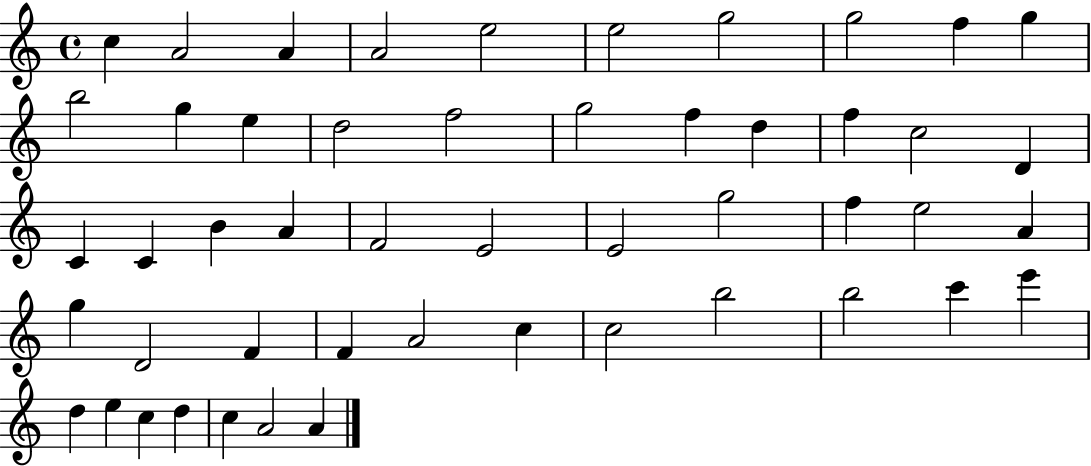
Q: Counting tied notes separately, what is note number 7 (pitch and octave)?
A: G5